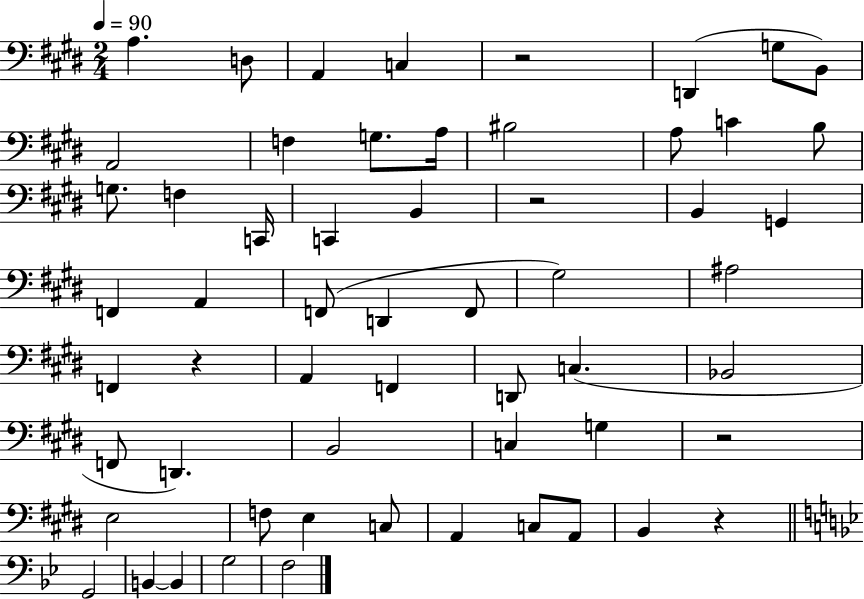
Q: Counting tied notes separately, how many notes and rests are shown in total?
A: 58